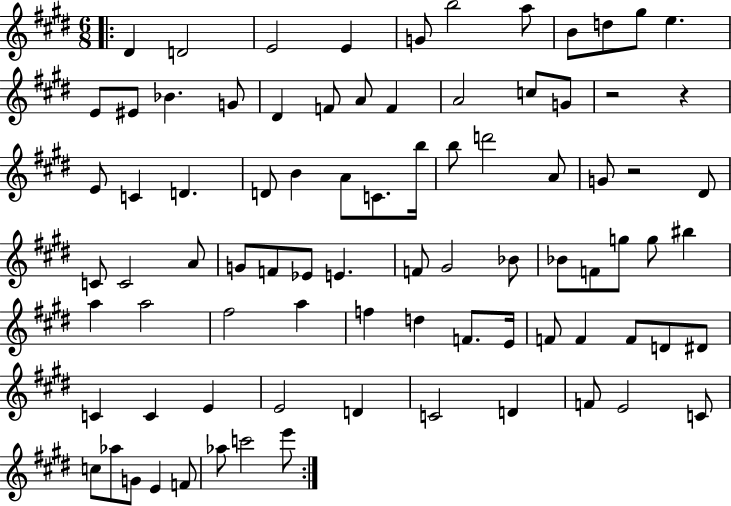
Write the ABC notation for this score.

X:1
T:
M:6/8
L:1/8
K:E
|: D2 =D4 | E4 E2 | =G b4 a | B =d g e3 |
E ^E _B3 =G | D2 =F A =F2 | A4 =c =G | z4 z2 |
E =C2 =D3 | =D B2 A =C3/2 b/2 | b =d'4 A | =G z4 D |
=C =C4 A | =G =F _E =E3 | =F G4 _B | _B =F =g =g ^b2 |
a2 a4 | f4 a2 | =f2 =d2 =F3/2 E/2 | =F =F2 =F =D ^D |
=C2 =C2 E2 | E4 =D2 | =C4 =D2 | =F E4 =C |
=c _a =G E2 =F | _a =c'4 e' :|